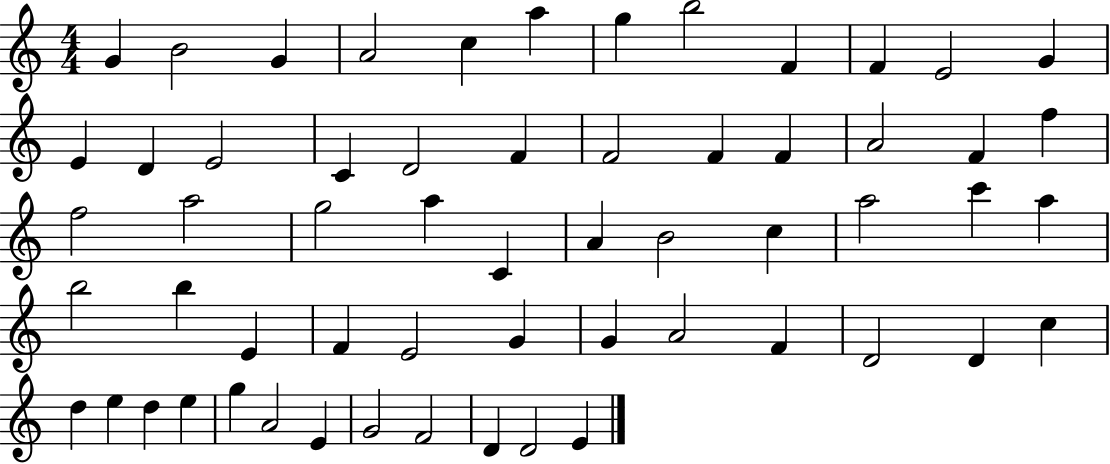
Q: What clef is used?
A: treble